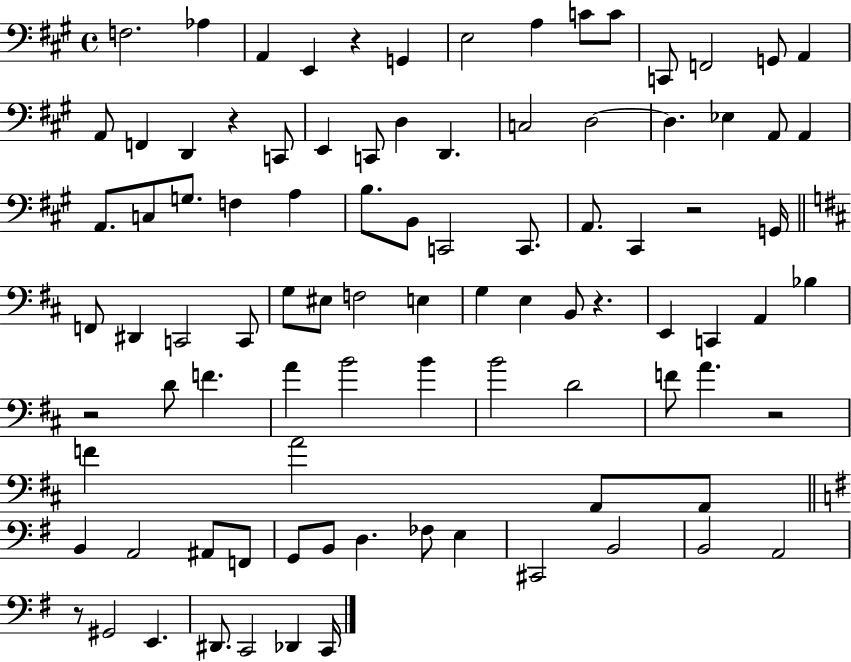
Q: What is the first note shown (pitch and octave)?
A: F3